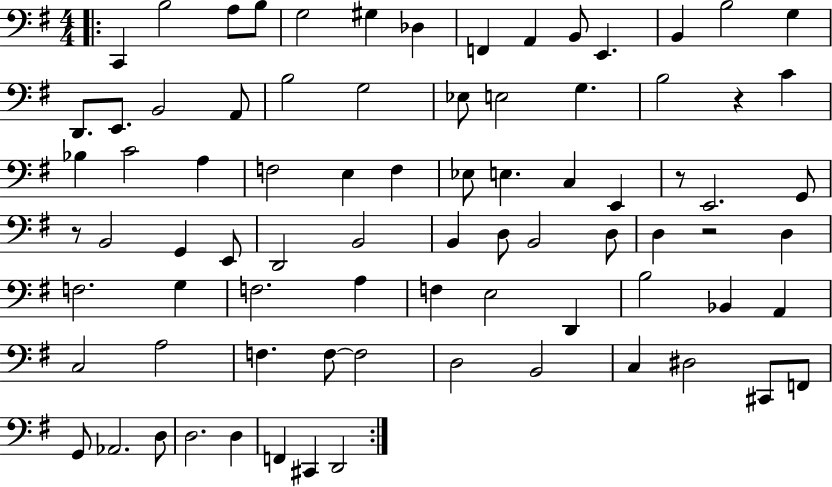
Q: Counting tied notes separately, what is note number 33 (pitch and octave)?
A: E3